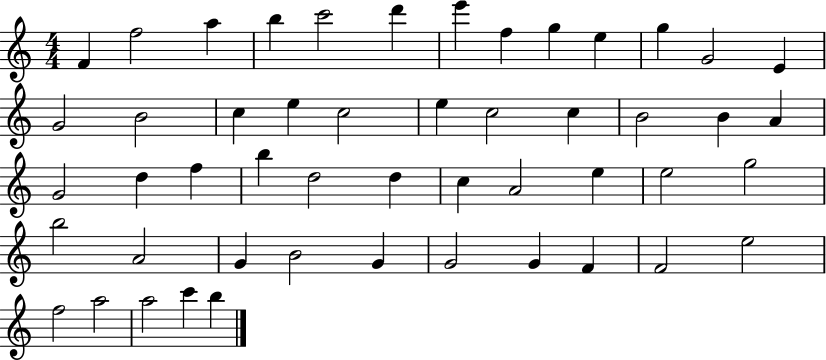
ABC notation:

X:1
T:
M:4/4
L:1/8
K:C
F2 f4 a2 | b2 c'4 d'2 | e'2 f2 g2 e2 | g2 G4 E2 |
G4 B4 | c2 e2 c4 | e2 c4 c2 | B4 B2 A2 |
G4 d2 f2 | b2 d4 d2 | c2 A4 e2 | e4 g4 |
b4 A4 | G2 B4 G2 | G4 G2 F2 | F4 e4 |
f4 a4 | a4 c'2 b2 |]